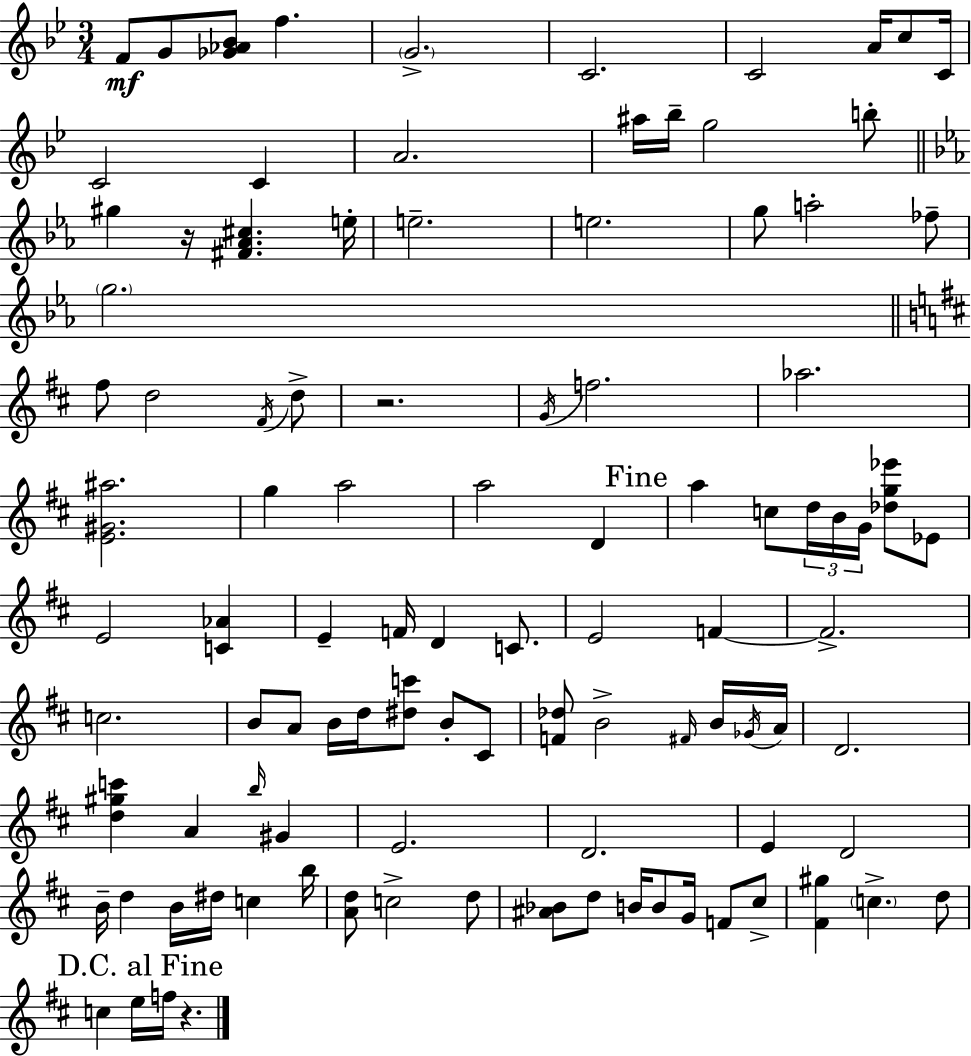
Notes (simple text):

F4/e G4/e [Gb4,Ab4,Bb4]/e F5/q. G4/h. C4/h. C4/h A4/s C5/e C4/s C4/h C4/q A4/h. A#5/s Bb5/s G5/h B5/e G#5/q R/s [F#4,Ab4,C#5]/q. E5/s E5/h. E5/h. G5/e A5/h Fb5/e G5/h. F#5/e D5/h {F#4/s} D5/e R/h. {G4/s} F5/h. Ab5/h. [E4,G#4,A#5]/h. G5/q A5/h A5/h D4/q A5/q C5/e 3(D5/s B4/s G4/s) [Db5,G5,Eb6]/e Eb4/e E4/h [C4,Ab4]/q E4/q F4/s D4/q C4/e. E4/h F4/q F4/h. C5/h. B4/e A4/e B4/s D5/s [D#5,C6]/e B4/e C#4/e [F4,Db5]/e B4/h {F#4/s} B4/s {Gb4/s} A4/s D4/h. [D5,G#5,C6]/q A4/q {B5/s} G#4/q E4/h. D4/h. E4/q D4/h B4/s D5/q B4/s D#5/s C5/q B5/s [A4,D5]/e C5/h D5/e [A#4,Bb4]/e D5/e B4/s B4/e G4/s F4/e C#5/e [F#4,G#5]/q C5/q. D5/e C5/q E5/s F5/s R/q.